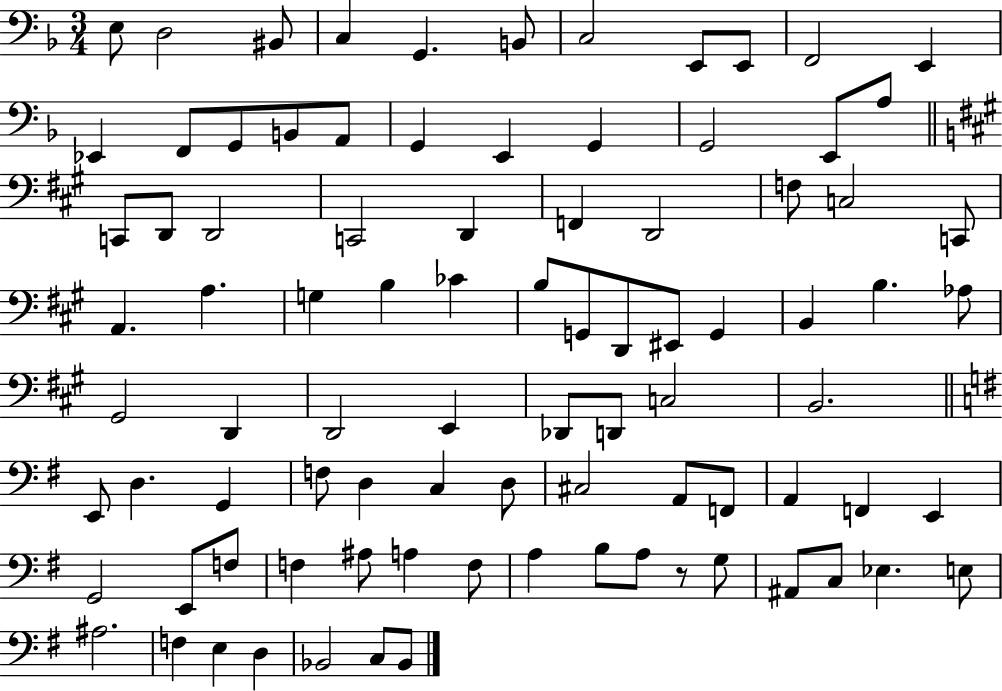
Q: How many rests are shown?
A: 1